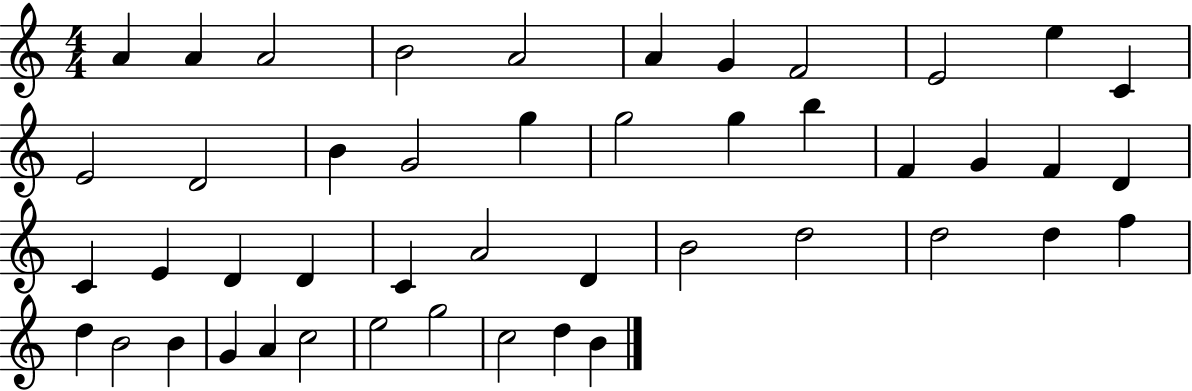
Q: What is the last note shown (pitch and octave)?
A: B4